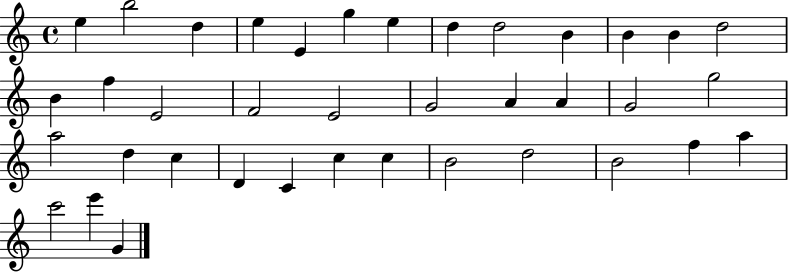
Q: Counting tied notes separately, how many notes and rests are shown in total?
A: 38